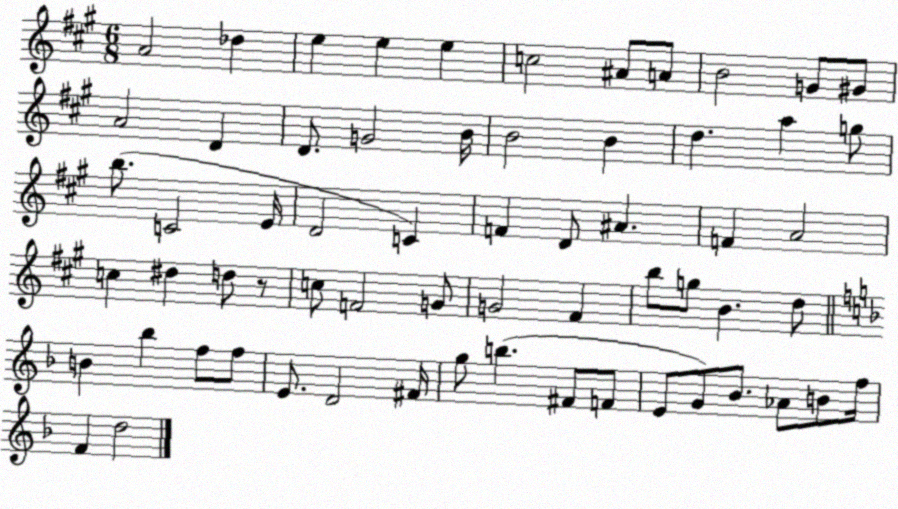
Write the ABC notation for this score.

X:1
T:
M:6/8
L:1/8
K:A
A4 _d2 | e2 e2 e2 | =c4 ^A =A | B4 =G ^G |
A4 D2 | D3/2 =G4 B/2 | B4 B2 | d3 a2 =g |
(b3/2 =C4 E/2 | D4 =C2) | =F2 D ^A3 | =F2 A4 |
=c2 ^d2 =d z | =c =F4 =G | =G4 F2 | b =g B3 d ||
K:F
=B2 _b2 f f | E3/2 D4 ^F/2 | g (=b3 ^F =F | E G) B3/2 _A =B f/2 |
F2 d4 |]